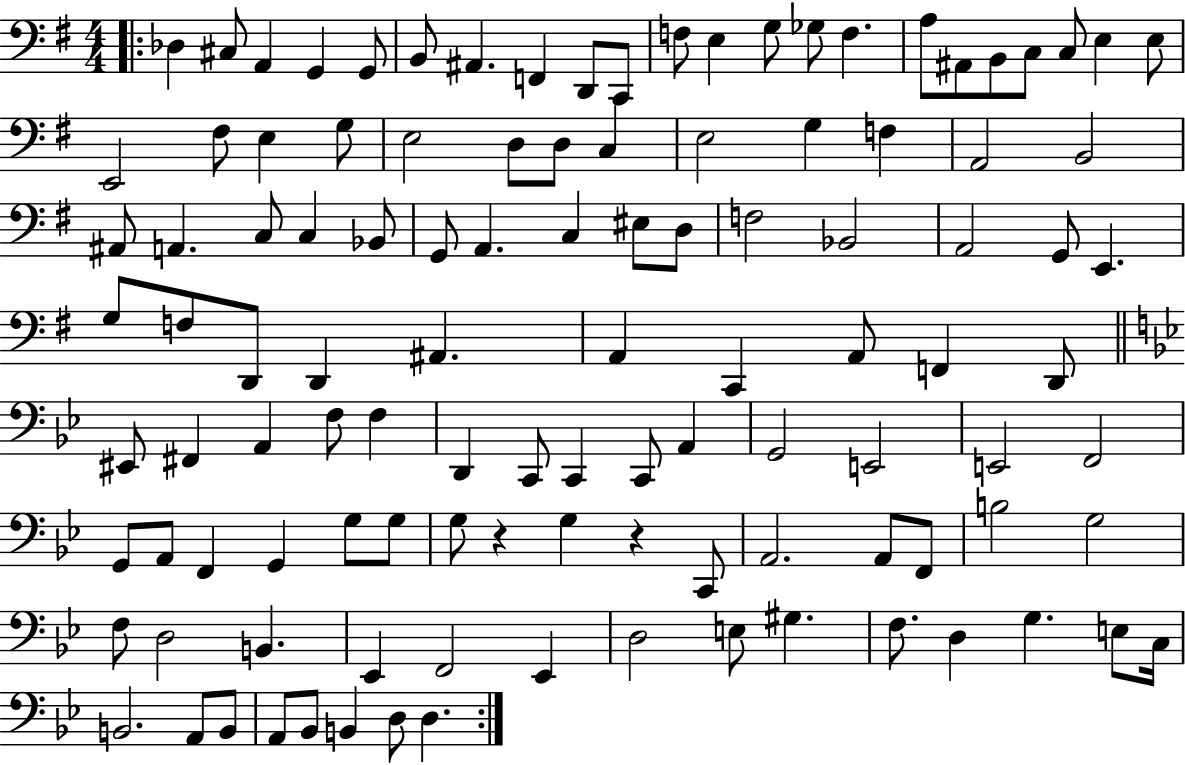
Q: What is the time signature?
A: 4/4